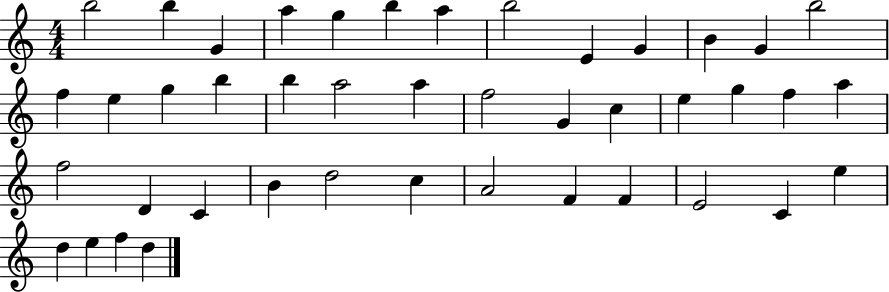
B5/h B5/q G4/q A5/q G5/q B5/q A5/q B5/h E4/q G4/q B4/q G4/q B5/h F5/q E5/q G5/q B5/q B5/q A5/h A5/q F5/h G4/q C5/q E5/q G5/q F5/q A5/q F5/h D4/q C4/q B4/q D5/h C5/q A4/h F4/q F4/q E4/h C4/q E5/q D5/q E5/q F5/q D5/q